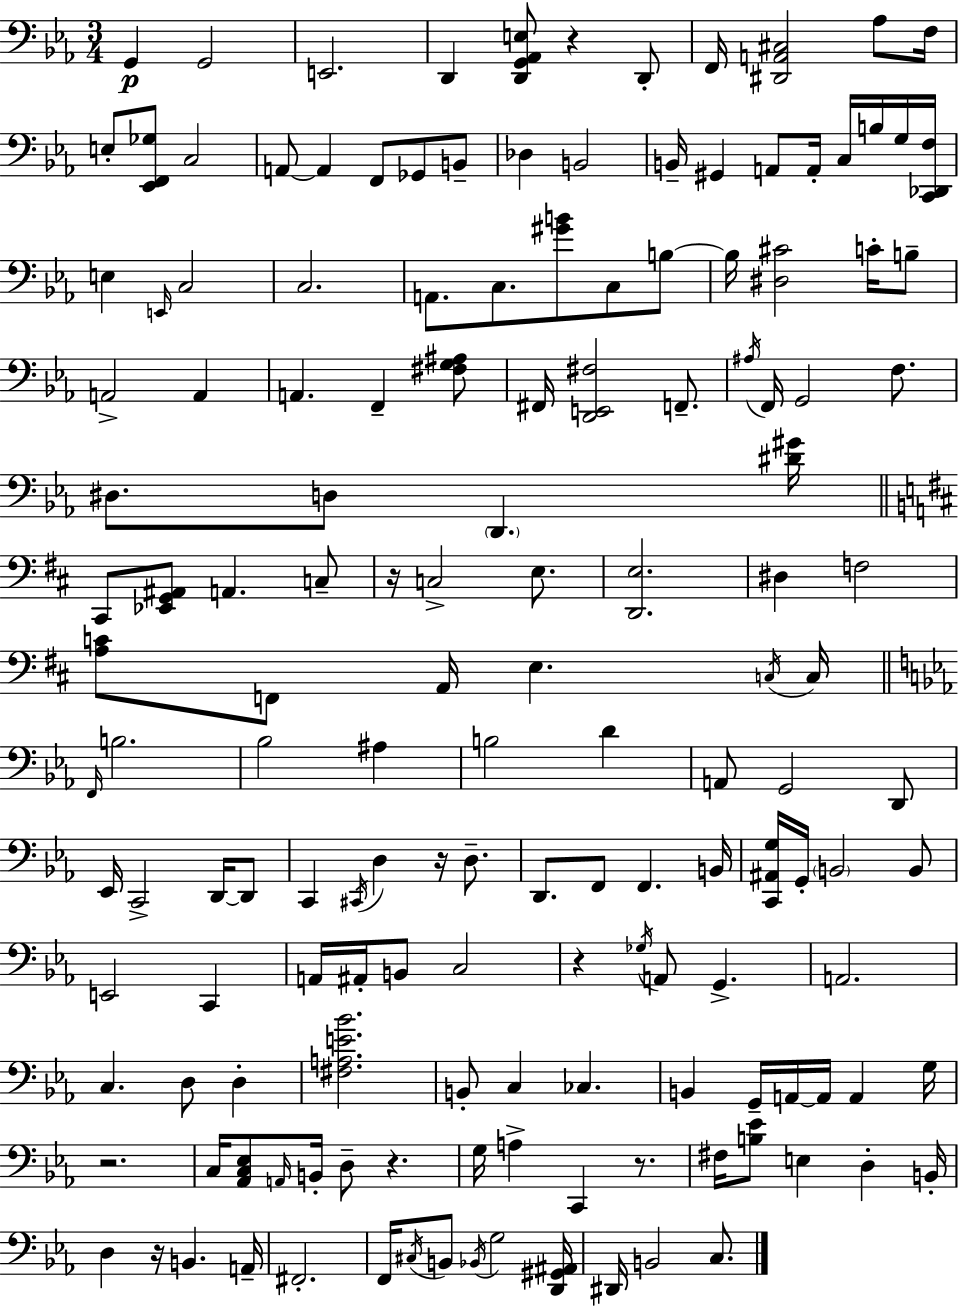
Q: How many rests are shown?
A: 8